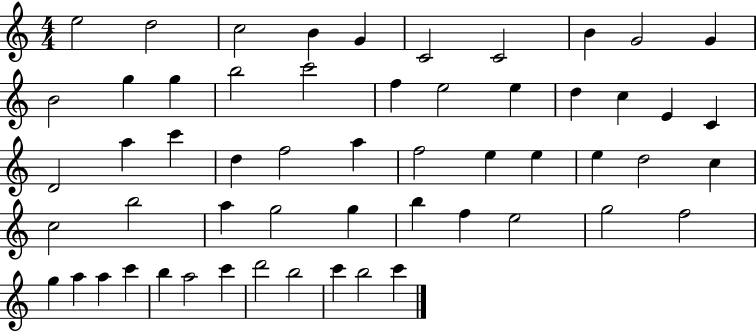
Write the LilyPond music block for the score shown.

{
  \clef treble
  \numericTimeSignature
  \time 4/4
  \key c \major
  e''2 d''2 | c''2 b'4 g'4 | c'2 c'2 | b'4 g'2 g'4 | \break b'2 g''4 g''4 | b''2 c'''2 | f''4 e''2 e''4 | d''4 c''4 e'4 c'4 | \break d'2 a''4 c'''4 | d''4 f''2 a''4 | f''2 e''4 e''4 | e''4 d''2 c''4 | \break c''2 b''2 | a''4 g''2 g''4 | b''4 f''4 e''2 | g''2 f''2 | \break g''4 a''4 a''4 c'''4 | b''4 a''2 c'''4 | d'''2 b''2 | c'''4 b''2 c'''4 | \break \bar "|."
}